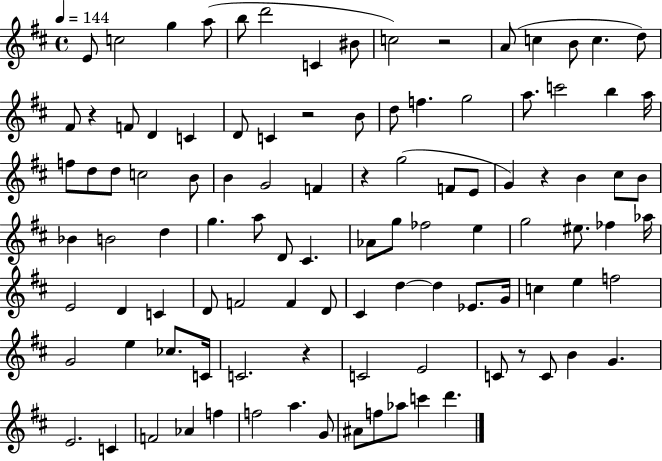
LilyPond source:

{
  \clef treble
  \time 4/4
  \defaultTimeSignature
  \key d \major
  \tempo 4 = 144
  e'8 c''2 g''4 a''8( | b''8 d'''2 c'4 bis'8 | c''2) r2 | a'8( c''4 b'8 c''4. d''8) | \break fis'8 r4 f'8 d'4 c'4 | d'8 c'4 r2 b'8 | d''8 f''4. g''2 | a''8. c'''2 b''4 a''16 | \break f''8 d''8 d''8 c''2 b'8 | b'4 g'2 f'4 | r4 g''2( f'8 e'8 | g'4) r4 b'4 cis''8 b'8 | \break bes'4 b'2 d''4 | g''4. a''8 d'8 cis'4. | aes'8 g''8 fes''2 e''4 | g''2 eis''8. fes''4 aes''16 | \break e'2 d'4 c'4 | d'8 f'2 f'4 d'8 | cis'4 d''4~ d''4 ees'8. g'16 | c''4 e''4 f''2 | \break g'2 e''4 ces''8. c'16 | c'2. r4 | c'2 e'2 | c'8 r8 c'8 b'4 g'4. | \break e'2. c'4 | f'2 aes'4 f''4 | f''2 a''4. g'8 | ais'8 f''8 aes''8 c'''4 d'''4. | \break \bar "|."
}